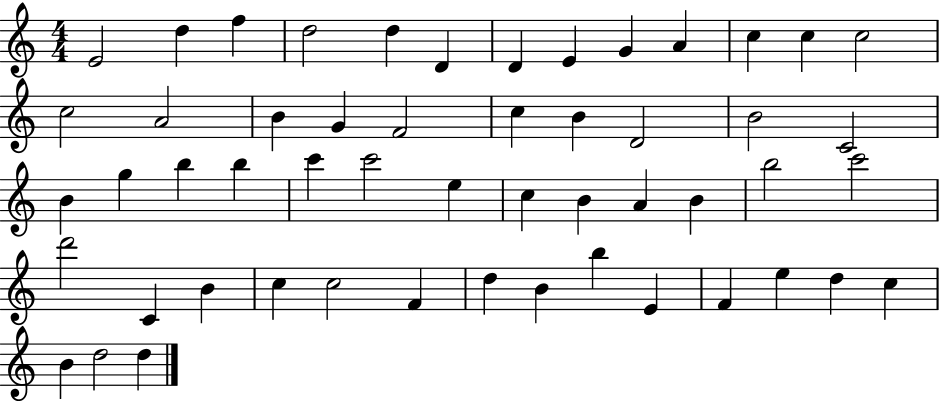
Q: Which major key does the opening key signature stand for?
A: C major